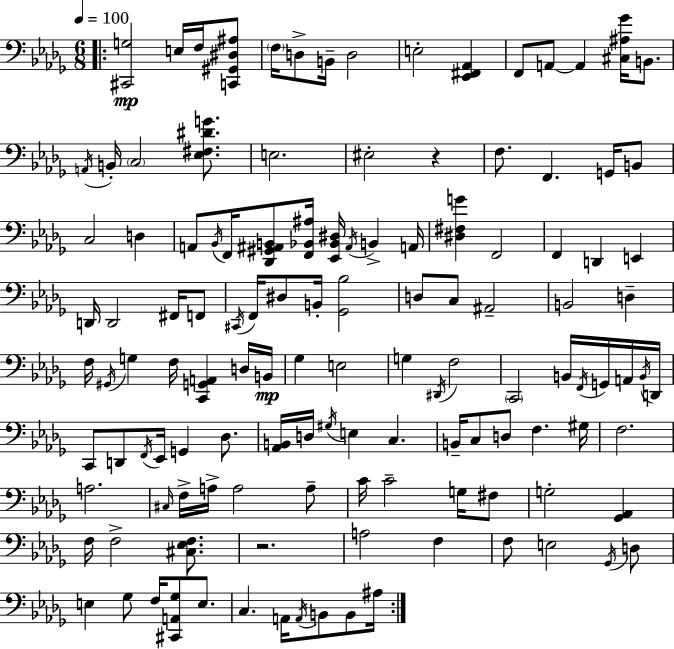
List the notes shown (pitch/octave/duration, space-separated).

[C#2,G3]/h E3/s F3/s [C2,G#2,D#3,A#3]/e F3/s D3/e B2/s D3/h E3/h [Eb2,F#2,Ab2]/q F2/e A2/e A2/q [C#3,A#3,Gb4]/s B2/e. {A2/s} B2/s C3/h [Eb3,F#3,D#4,G4]/e. E3/h. E#3/h R/q F3/e. F2/q. G2/s B2/e C3/h D3/q A2/e {Bb2/s} F2/s [Db2,G#2,A#2,B2]/e [F2,Bb2,A#3]/s [Eb2,Bb2,D#3]/s {A#2/s} B2/q A2/s [D#3,F#3,G4]/q F2/h F2/q D2/q E2/q D2/s D2/h F#2/s F2/e {C#2/s} F2/s D#3/e B2/s [Gb2,Bb3]/h D3/e C3/e A#2/h B2/h D3/q F3/s {G#2/s} G3/q F3/s [C2,G2,A2]/q D3/s B2/s Gb3/q E3/h G3/q {D#2/s} F3/h C2/h B2/s {F2/s} G2/s A2/s {B2/s} D2/s C2/e D2/e {F2/s} Eb2/s G2/q Db3/e. [Ab2,B2]/s D3/s {G#3/s} E3/q C3/q. B2/s C3/e D3/e F3/q. G#3/s F3/h. A3/h. {C#3/s} F3/s A3/s A3/h A3/e C4/s C4/h G3/s F#3/e G3/h [Gb2,Ab2]/q F3/s F3/h [C#3,Eb3,F3]/e. R/h. A3/h F3/q F3/e E3/h {Gb2/s} D3/e E3/q Gb3/e F3/s [C#2,A2,Gb3]/e E3/e. C3/q. A2/s {A2/s} B2/e B2/e A#3/s